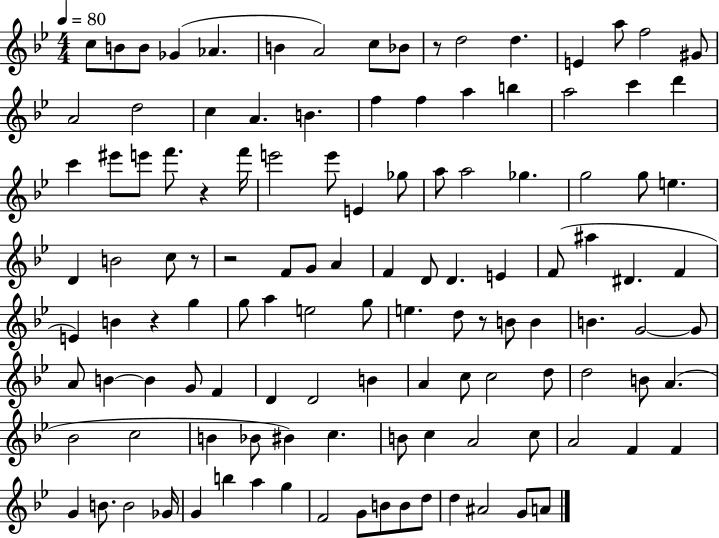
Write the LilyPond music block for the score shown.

{
  \clef treble
  \numericTimeSignature
  \time 4/4
  \key bes \major
  \tempo 4 = 80
  c''8 b'8 b'8 ges'4( aes'4. | b'4 a'2) c''8 bes'8 | r8 d''2 d''4. | e'4 a''8 f''2 gis'8 | \break a'2 d''2 | c''4 a'4. b'4. | f''4 f''4 a''4 b''4 | a''2 c'''4 d'''4 | \break c'''4 eis'''8 e'''8 f'''8. r4 f'''16 | e'''2 e'''8 e'4 ges''8 | a''8 a''2 ges''4. | g''2 g''8 e''4. | \break d'4 b'2 c''8 r8 | r2 f'8 g'8 a'4 | f'4 d'8 d'4. e'4 | f'8( ais''4 dis'4. f'4 | \break e'4) b'4 r4 g''4 | g''8 a''4 e''2 g''8 | e''4. d''8 r8 b'8 b'4 | b'4. g'2~ g'8 | \break a'8 b'4~ b'4 g'8 f'4 | d'4 d'2 b'4 | a'4 c''8 c''2 d''8 | d''2 b'8 a'4.( | \break bes'2 c''2 | b'4 bes'8 bis'4) c''4. | b'8 c''4 a'2 c''8 | a'2 f'4 f'4 | \break g'4 b'8. b'2 ges'16 | g'4 b''4 a''4 g''4 | f'2 g'8 b'8 b'8 d''8 | d''4 ais'2 g'8 a'8 | \break \bar "|."
}